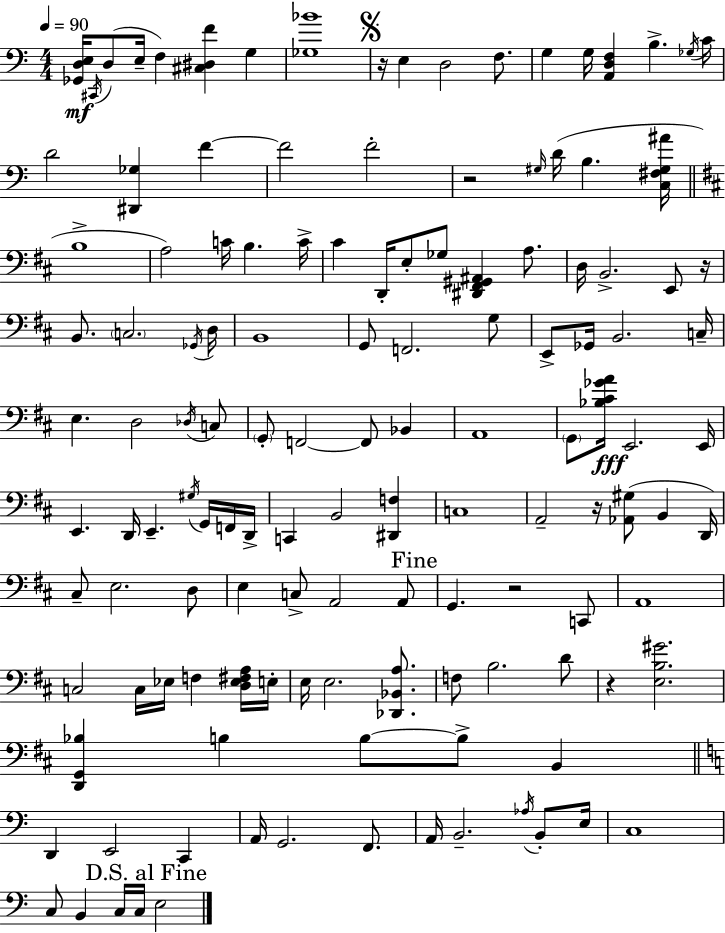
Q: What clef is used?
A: bass